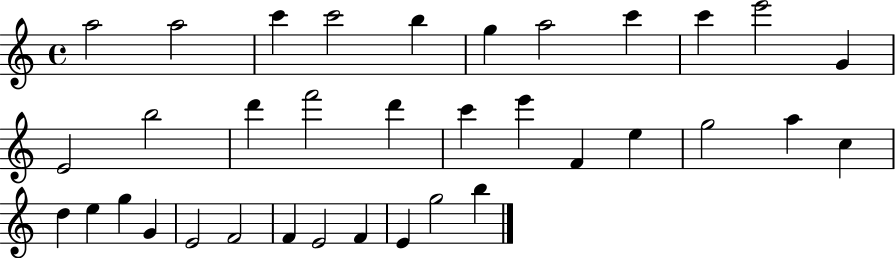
A5/h A5/h C6/q C6/h B5/q G5/q A5/h C6/q C6/q E6/h G4/q E4/h B5/h D6/q F6/h D6/q C6/q E6/q F4/q E5/q G5/h A5/q C5/q D5/q E5/q G5/q G4/q E4/h F4/h F4/q E4/h F4/q E4/q G5/h B5/q